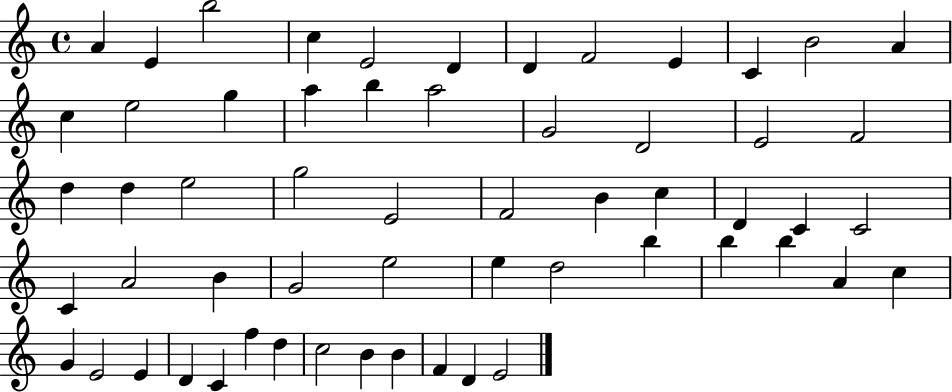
X:1
T:
M:C
L:1/8
K:C
A2 E2 b4 | c2 E4 D2 | D2 F4 E2 | C2 B4 A2 |
c2 e4 g2 | a2 b2 a4 | G4 D4 | E4 F4 |
d2 d2 e4 | g4 E4 | F4 B2 c2 | D2 C2 C4 |
C2 A4 B2 | G4 e4 | e2 d4 b2 | b2 b2 A2 c2 |
G2 E4 E2 | D2 C2 f2 d2 | c4 B2 B2 | F2 D2 E4 |]